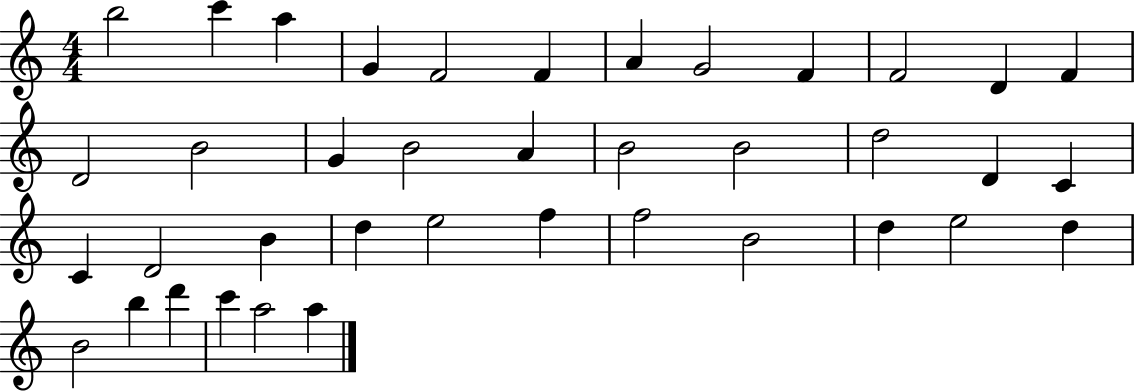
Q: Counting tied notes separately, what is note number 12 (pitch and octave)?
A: F4